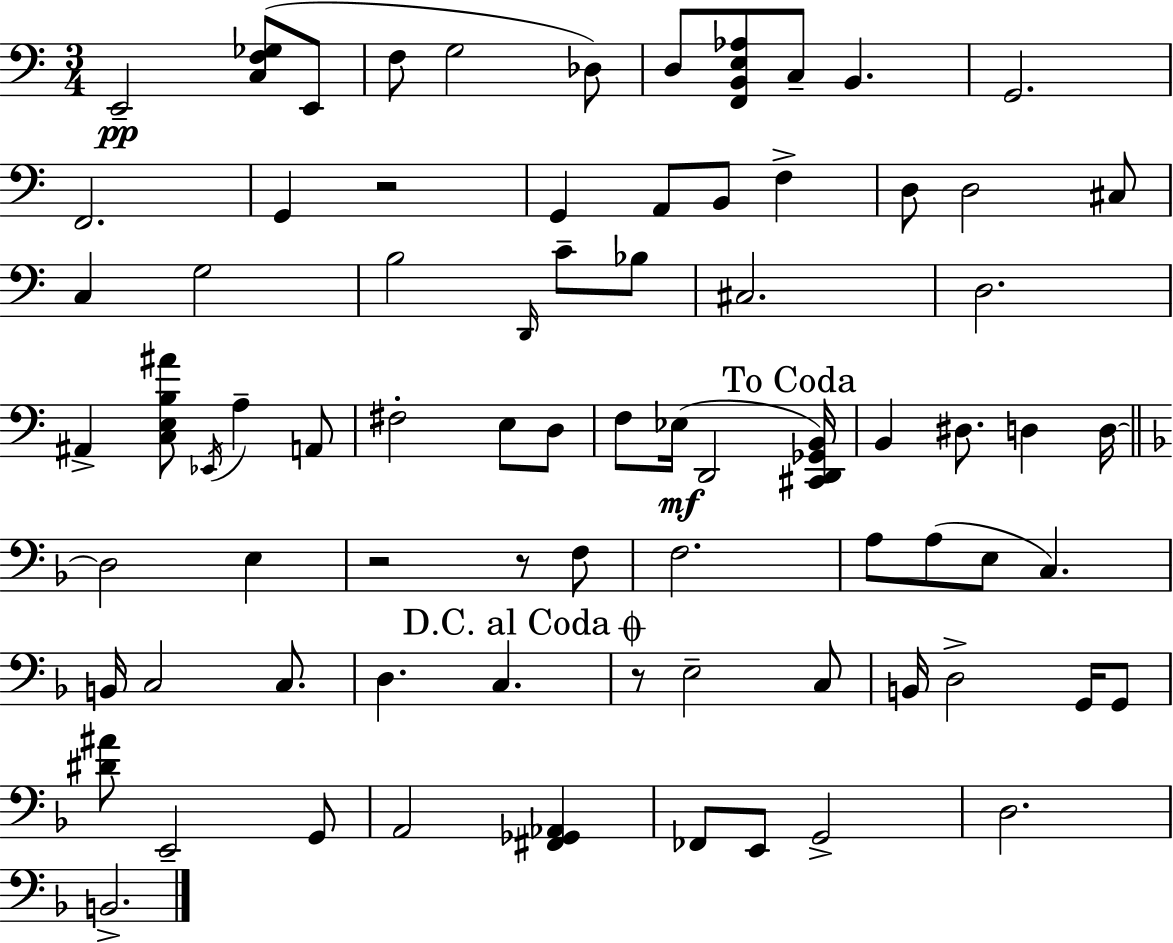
X:1
T:
M:3/4
L:1/8
K:C clef=bass
!pp!!tenuto!E,,4 ([C,F,_G,] E,, | F, G,4 _D,) | D, [F,,B,,E,_A,] !tenuto!C, B,,3 | G,,6 |
F,,6 | G,,2 z4 | G,,2 A,, B,, !accent!F,2 | D, D,4 ^C, |
C,2 G,4 | B,4 {D,,/2} !tenuto!C _B, | ^C,6 | D,6 |
!accent!^A,,2 [C,E,B,^A] {/_E,,/2} !tenuto!=A,2 =A,, | .^F,4 E, D, | F, (!mf!_E,/2 D,,4 [^C,,D,,_G,,B,,]/2) "^To Coda"| B,,2 ^D,3/2 =D,2 =D,/2- ||
K:Dm clef=bass
D,4 E,2 | z4 z F, | F,6 | A, (A, E, C,3) |
=B,,/2 C,4 C,3/2 | D,3 C,3 "^D.C. al Coda"| !coda!z !tenuto!E,4 C, | =B,,/2 !accent!D,4 G,,/2 G,, |
[^D^A] !tenuto!E,,4 G,, | A,,4 [^F,,_G,,_A,,]2 | _F,, E,, !accent!G,,4 | D,6 |
!accent!=B,,6 |]